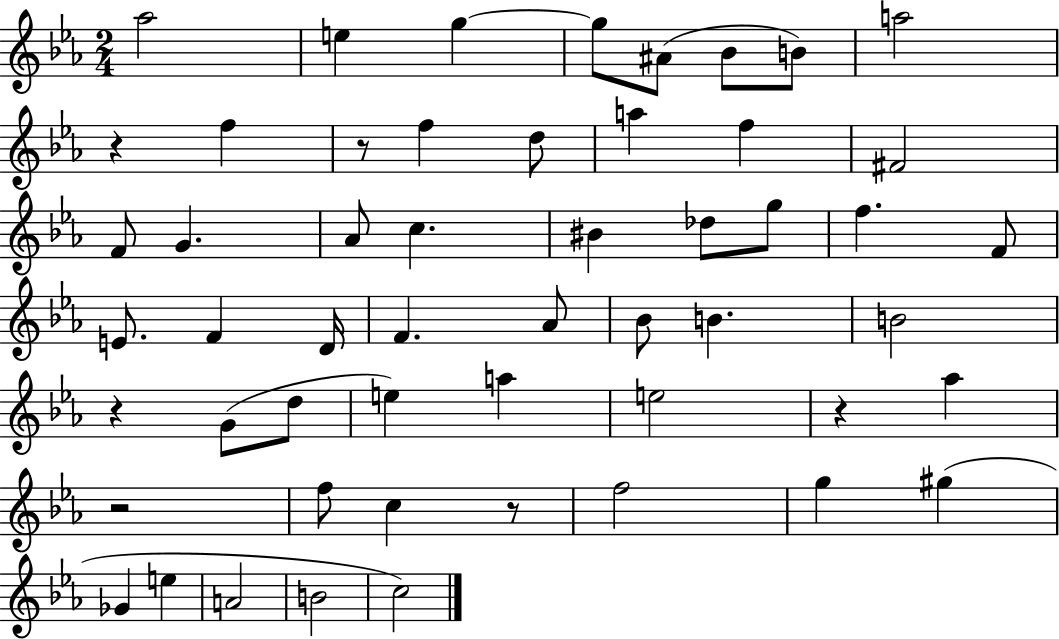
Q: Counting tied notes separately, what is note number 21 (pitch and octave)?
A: G5